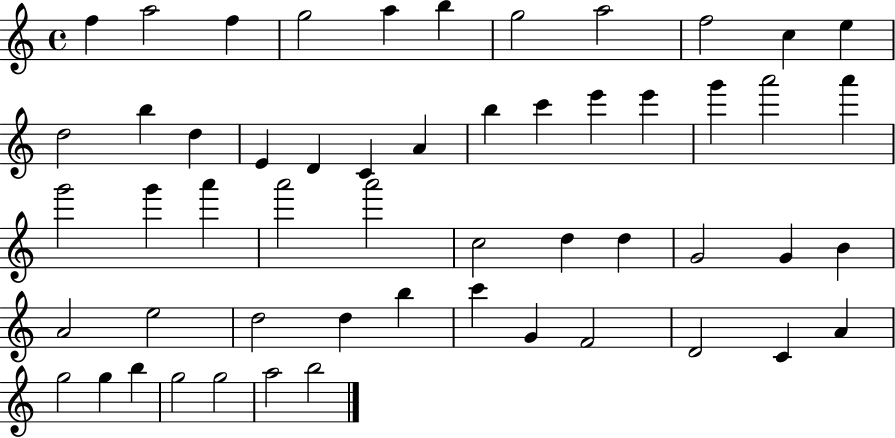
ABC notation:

X:1
T:
M:C
L:1/8
K:C
f2 a4 f2 | g4 a2 b2 | g4 a4 | f4 c2 e2 |
d4 b2 d2 | E2 D2 C2 A2 | b2 c'2 e'2 e'2 | g'2 a'4 a'2 |
g'4 g'2 a'2 | a'4 a'4 | c4 d2 d2 | G4 G2 B2 |
A4 e4 | d4 d2 b2 | c'2 G2 F4 | D4 C2 A2 |
g4 g2 b2 | g4 g4 | a4 b4 |]